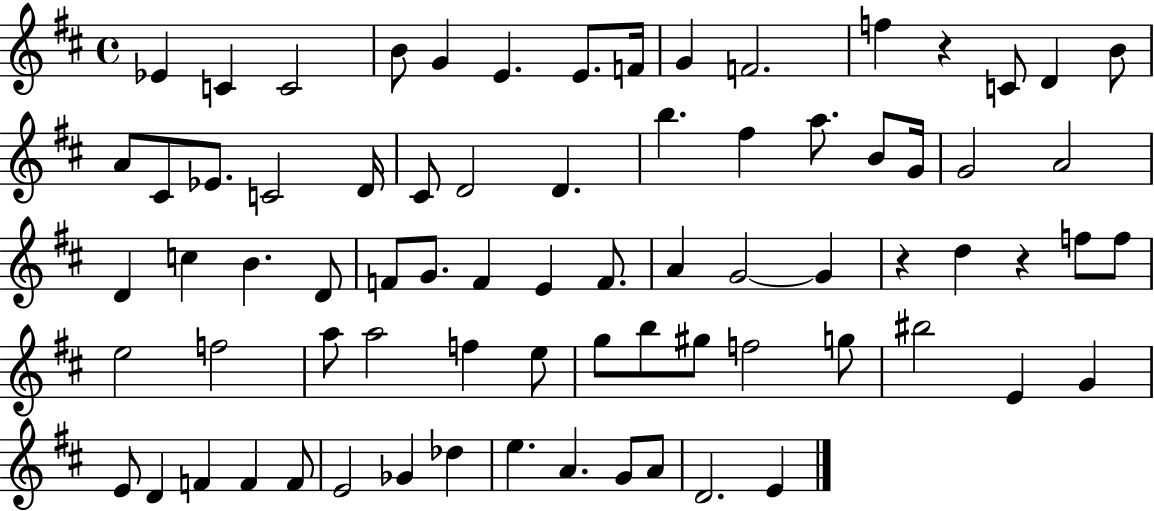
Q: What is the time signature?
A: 4/4